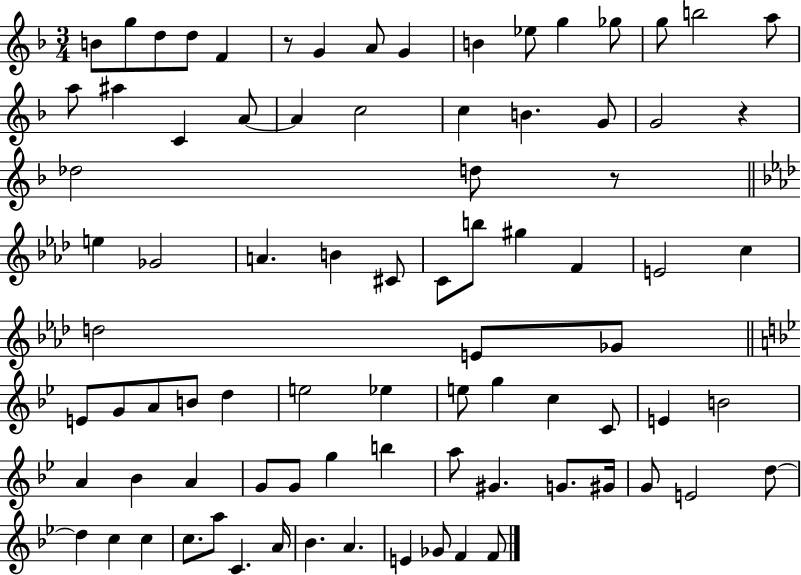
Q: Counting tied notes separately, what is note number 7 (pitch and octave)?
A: A4